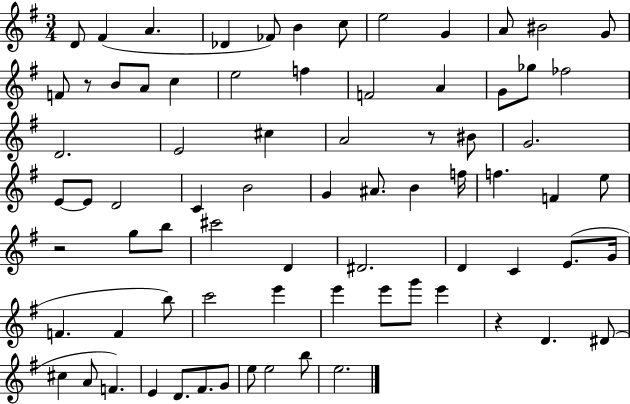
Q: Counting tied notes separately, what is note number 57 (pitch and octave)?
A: E6